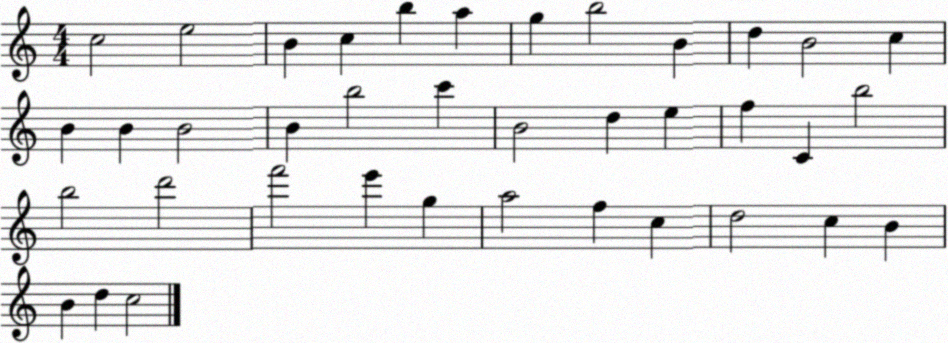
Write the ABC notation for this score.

X:1
T:
M:4/4
L:1/8
K:C
c4 e4 | B2 c2 b2 a2 | g2 b4 B2 | d2 B4 c2 |
B2 B2 B4 | B2 b4 c'2 | B4 d2 e2 | f2 C2 b4 |
b4 d'4 | f'4 e'2 g2 | a4 f2 c2 | d4 c2 B2 |
B2 d2 c4 |]